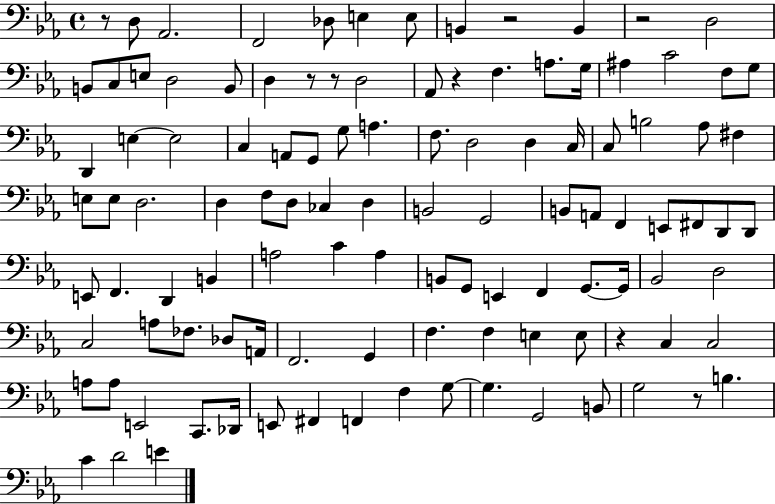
R/e D3/e Ab2/h. F2/h Db3/e E3/q E3/e B2/q R/h B2/q R/h D3/h B2/e C3/e E3/e D3/h B2/e D3/q R/e R/e D3/h Ab2/e R/q F3/q. A3/e. G3/s A#3/q C4/h F3/e G3/e D2/q E3/q E3/h C3/q A2/e G2/e G3/e A3/q. F3/e. D3/h D3/q C3/s C3/e B3/h Ab3/e F#3/q E3/e E3/e D3/h. D3/q F3/e D3/e Cb3/q D3/q B2/h G2/h B2/e A2/e F2/q E2/e F#2/e D2/e D2/e E2/e F2/q. D2/q B2/q A3/h C4/q A3/q B2/e G2/e E2/q F2/q G2/e. G2/s Bb2/h D3/h C3/h A3/e Fb3/e. Db3/e A2/s F2/h. G2/q F3/q. F3/q E3/q E3/e R/q C3/q C3/h A3/e A3/e E2/h C2/e. Db2/s E2/e F#2/q F2/q F3/q G3/e G3/q. G2/h B2/e G3/h R/e B3/q. C4/q D4/h E4/q